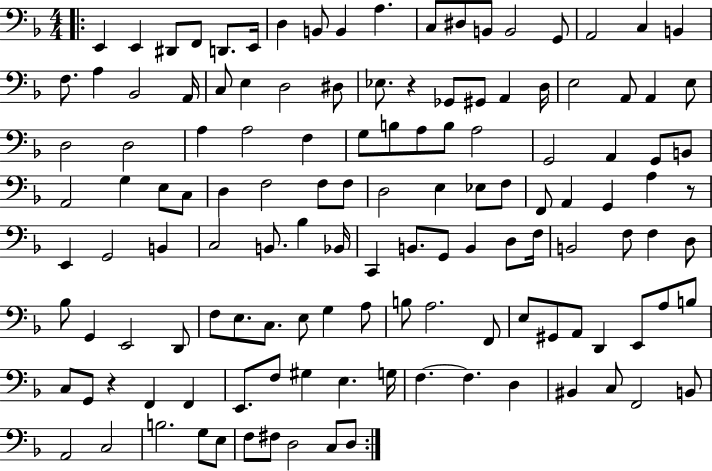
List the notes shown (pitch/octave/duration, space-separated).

E2/q E2/q D#2/e F2/e D2/e. E2/s D3/q B2/e B2/q A3/q. C3/e D#3/e B2/e B2/h G2/e A2/h C3/q B2/q F3/e. A3/q Bb2/h A2/s C3/e E3/q D3/h D#3/e Eb3/e. R/q Gb2/e G#2/e A2/q D3/s E3/h A2/e A2/q E3/e D3/h D3/h A3/q A3/h F3/q G3/e B3/e A3/e B3/e A3/h G2/h A2/q G2/e B2/e A2/h G3/q E3/e C3/e D3/q F3/h F3/e F3/e D3/h E3/q Eb3/e F3/e F2/e A2/q G2/q A3/q R/e E2/q G2/h B2/q C3/h B2/e. Bb3/q Bb2/s C2/q B2/e. G2/e B2/q D3/e F3/s B2/h F3/e F3/q D3/e Bb3/e G2/q E2/h D2/e F3/e E3/e. C3/e. E3/e G3/q A3/e B3/e A3/h. F2/e E3/e G#2/e A2/e D2/q E2/e A3/e B3/e C3/e G2/e R/q F2/q F2/q E2/e. F3/e G#3/q E3/q. G3/s F3/q. F3/q. D3/q B#2/q C3/e F2/h B2/e A2/h C3/h B3/h. G3/e E3/e F3/e F#3/e D3/h C3/e D3/e